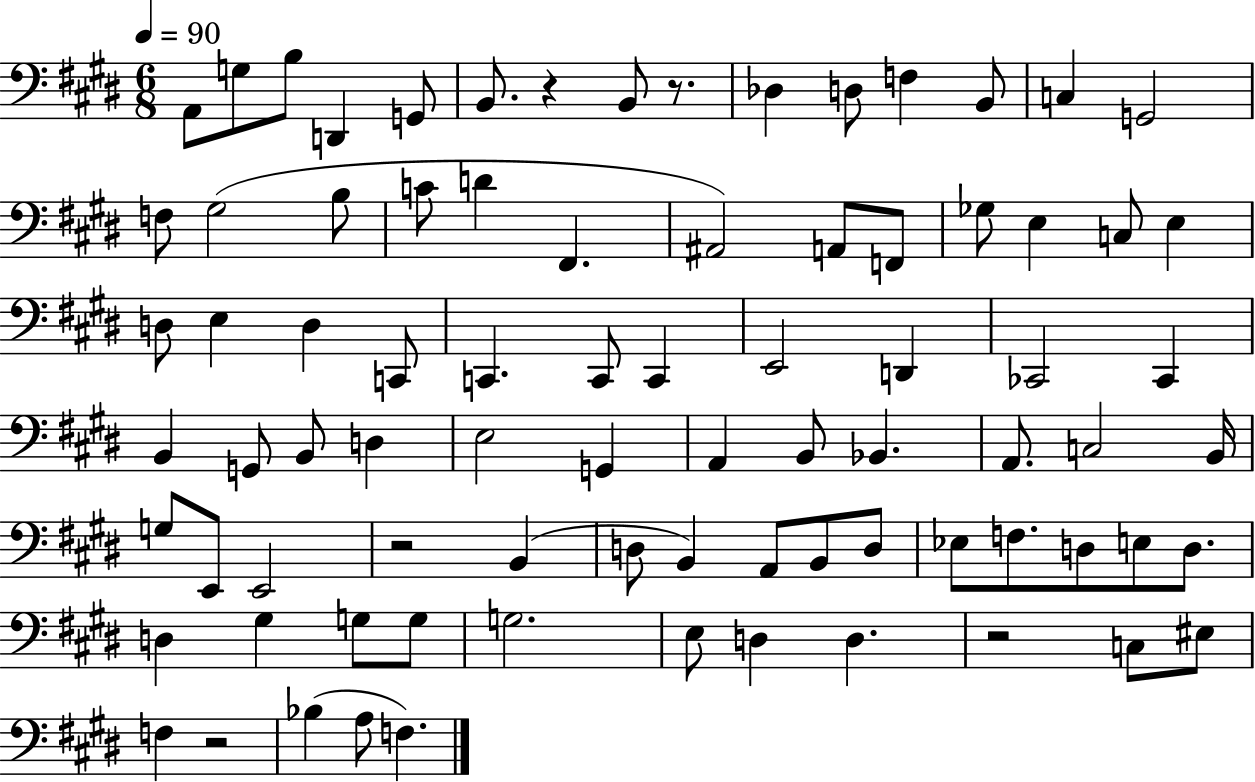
{
  \clef bass
  \numericTimeSignature
  \time 6/8
  \key e \major
  \tempo 4 = 90
  a,8 g8 b8 d,4 g,8 | b,8. r4 b,8 r8. | des4 d8 f4 b,8 | c4 g,2 | \break f8 gis2( b8 | c'8 d'4 fis,4. | ais,2) a,8 f,8 | ges8 e4 c8 e4 | \break d8 e4 d4 c,8 | c,4. c,8 c,4 | e,2 d,4 | ces,2 ces,4 | \break b,4 g,8 b,8 d4 | e2 g,4 | a,4 b,8 bes,4. | a,8. c2 b,16 | \break g8 e,8 e,2 | r2 b,4( | d8 b,4) a,8 b,8 d8 | ees8 f8. d8 e8 d8. | \break d4 gis4 g8 g8 | g2. | e8 d4 d4. | r2 c8 eis8 | \break f4 r2 | bes4( a8 f4.) | \bar "|."
}